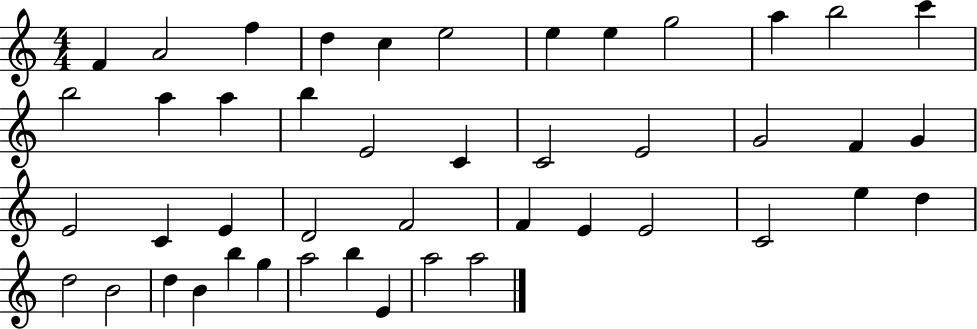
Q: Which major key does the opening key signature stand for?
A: C major